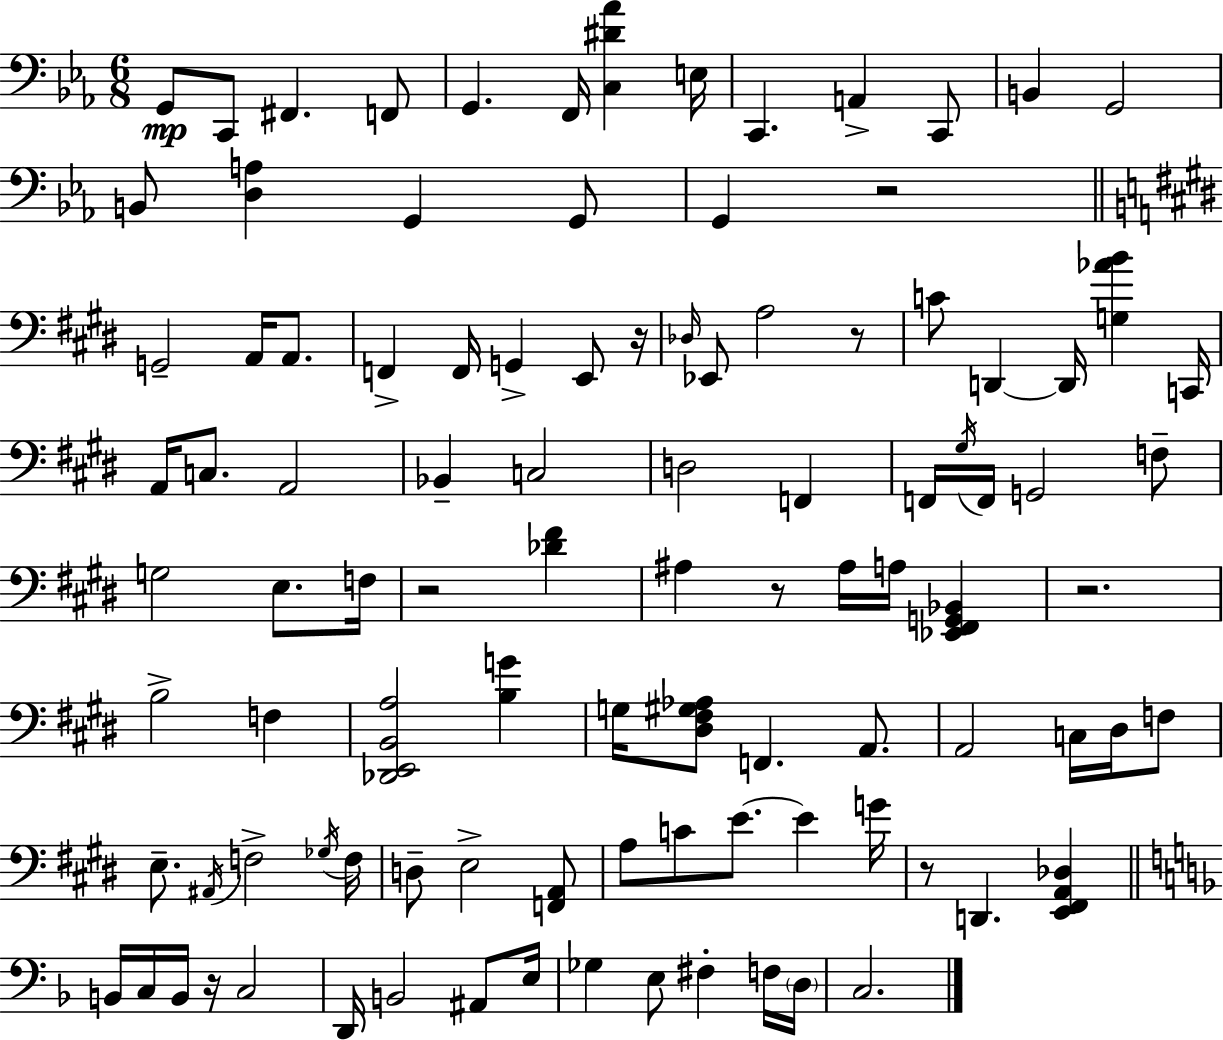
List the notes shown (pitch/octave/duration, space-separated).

G2/e C2/e F#2/q. F2/e G2/q. F2/s [C3,D#4,Ab4]/q E3/s C2/q. A2/q C2/e B2/q G2/h B2/e [D3,A3]/q G2/q G2/e G2/q R/h G2/h A2/s A2/e. F2/q F2/s G2/q E2/e R/s {Db3/s} Eb2/e A3/h R/e C4/e D2/q D2/s [G3,Ab4,B4]/q C2/s A2/s C3/e. A2/h Bb2/q C3/h D3/h F2/q F2/s {G#3/s} F2/s G2/h F3/e G3/h E3/e. F3/s R/h [Db4,F#4]/q A#3/q R/e A#3/s A3/s [Eb2,F#2,G2,Bb2]/q R/h. B3/h F3/q [Db2,E2,B2,A3]/h [B3,G4]/q G3/s [D#3,F#3,G#3,Ab3]/e F2/q. A2/e. A2/h C3/s D#3/s F3/e E3/e. {A#2/s} F3/h {Gb3/s} F3/s D3/e E3/h [F2,A2]/e A3/e C4/e E4/e. E4/q G4/s R/e D2/q. [E2,F#2,A2,Db3]/q B2/s C3/s B2/s R/s C3/h D2/s B2/h A#2/e E3/s Gb3/q E3/e F#3/q F3/s D3/s C3/h.